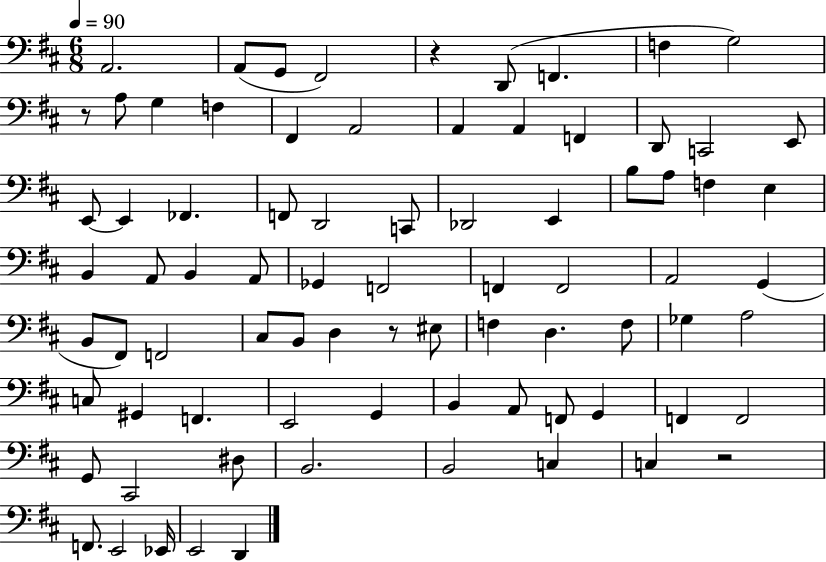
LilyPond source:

{
  \clef bass
  \numericTimeSignature
  \time 6/8
  \key d \major
  \tempo 4 = 90
  a,2. | a,8( g,8 fis,2) | r4 d,8( f,4. | f4 g2) | \break r8 a8 g4 f4 | fis,4 a,2 | a,4 a,4 f,4 | d,8 c,2 e,8 | \break e,8~ e,4 fes,4. | f,8 d,2 c,8 | des,2 e,4 | b8 a8 f4 e4 | \break b,4 a,8 b,4 a,8 | ges,4 f,2 | f,4 f,2 | a,2 g,4( | \break b,8 fis,8) f,2 | cis8 b,8 d4 r8 eis8 | f4 d4. f8 | ges4 a2 | \break c8 gis,4 f,4. | e,2 g,4 | b,4 a,8 f,8 g,4 | f,4 f,2 | \break g,8 cis,2 dis8 | b,2. | b,2 c4 | c4 r2 | \break f,8. e,2 ees,16 | e,2 d,4 | \bar "|."
}